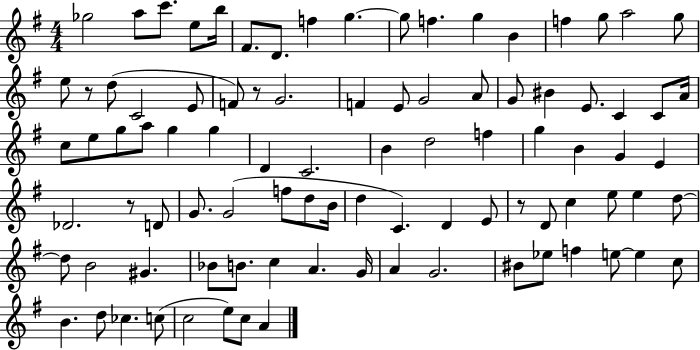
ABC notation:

X:1
T:
M:4/4
L:1/8
K:G
_g4 a c'3/2 e b/2 | F3/2 D3/2 =f2 g3- | g =f3 g2 B2 | =f2 g a4 g |
e z (d C4 E | =F) z G6 | =F2 E G4 A | G ^B2 E3/2 C2 C A/2 |
c e g a g2 g2 | D2 C6 | B2 d4 =f2 | g2 B2 G2 E2 |
_D6 z =D | G3/2 (G4 =f d B/2 | d2 C3) D2 E | z D c2 e e2 d- |
d B4 ^G3 | _B =B3/2 c2 A3 G/2 | A2 G6 | ^B _e =f2 =e- =e2 c |
B3 d _c3 (=c | c4 e) c A2 |]